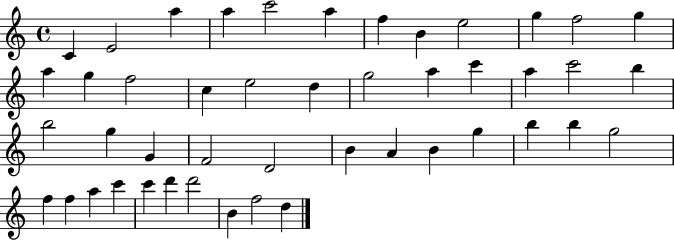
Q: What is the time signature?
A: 4/4